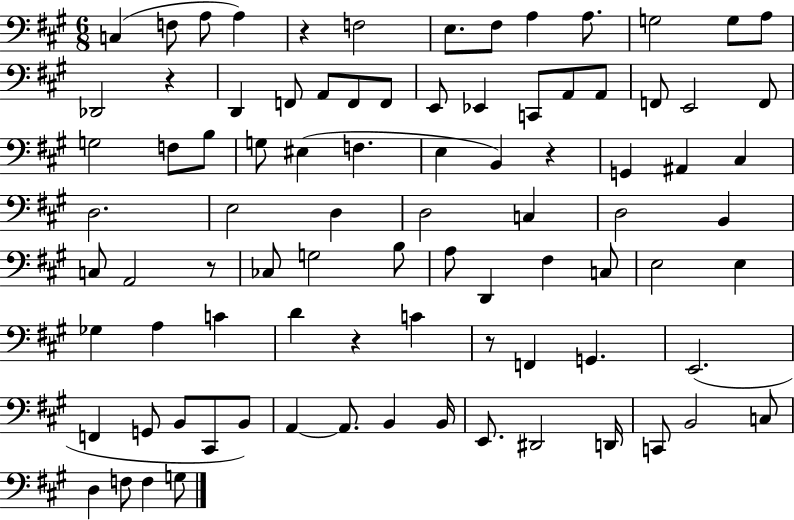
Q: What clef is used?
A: bass